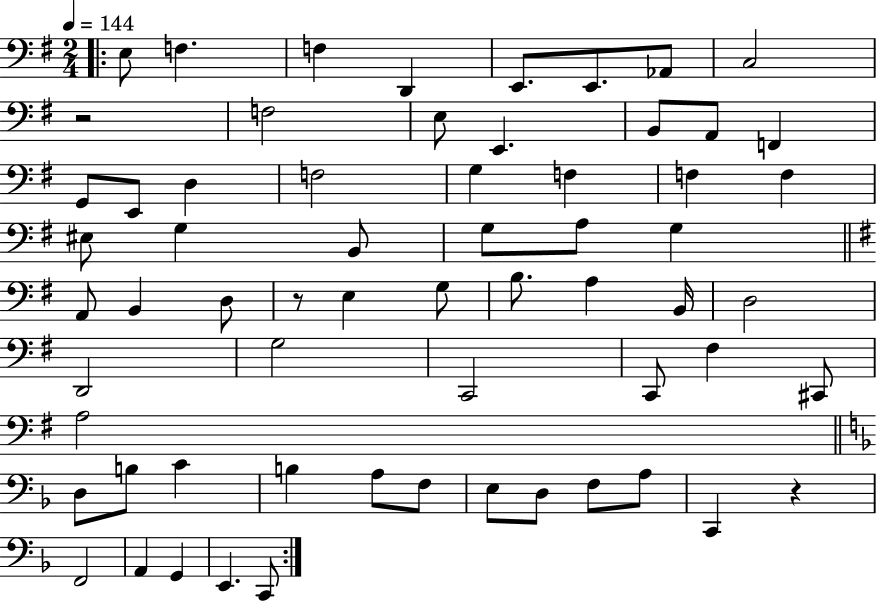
{
  \clef bass
  \numericTimeSignature
  \time 2/4
  \key g \major
  \tempo 4 = 144
  \repeat volta 2 { \bar ".|:" e8 f4. | f4 d,4 | e,8. e,8. aes,8 | c2 | \break r2 | f2 | e8 e,4. | b,8 a,8 f,4 | \break g,8 e,8 d4 | f2 | g4 f4 | f4 f4 | \break eis8 g4 b,8 | g8 a8 g4 | \bar "||" \break \key g \major a,8 b,4 d8 | r8 e4 g8 | b8. a4 b,16 | d2 | \break d,2 | g2 | c,2 | c,8 fis4 cis,8 | \break a2 | \bar "||" \break \key f \major d8 b8 c'4 | b4 a8 f8 | e8 d8 f8 a8 | c,4 r4 | \break f,2 | a,4 g,4 | e,4. c,8 | }
}